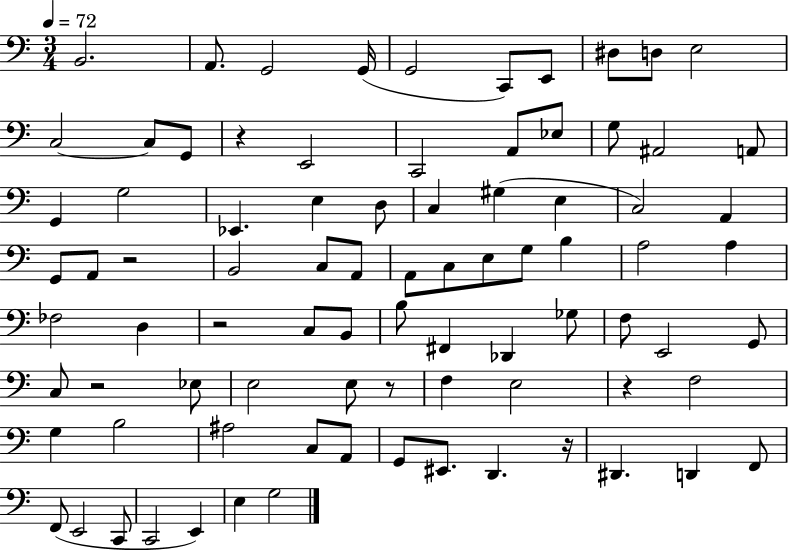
X:1
T:
M:3/4
L:1/8
Q:1/4=72
K:C clef=bass
B,,6 | A,,3/2 G,,4 (G,,/2 | G,,4 C,,) E,, | ^D, =D, E,4 |
C,4- C, G,, | z2 E,,4 | C,,4 A,, _E, | G, ^A,,4 =A,, |
G,,2 G,4 | _E,,3 =E,2 D, | C,2 (^G,2 E,2 | C,4) A,,2 |
G,, A,, z4 | B,,4 C, A,, | A,, C, E, G, B,2 | A,4 A,2 |
_F,4 D,2 | z4 C, B,, | B, ^F,,2 _D,,2 _G, | F, E,,4 G,, |
C, z4 _E, | E,4 E, z | F,2 E,4 | z2 F,4 |
G,2 B,4 | ^A,4 C, =A,, | G,, ^E,,3/2 D,,3 z/2 | ^D,,3 =D,,2 F,, |
(F,, E,,4 C,, | C,,4 E,,2) | E,2 G,4 |]